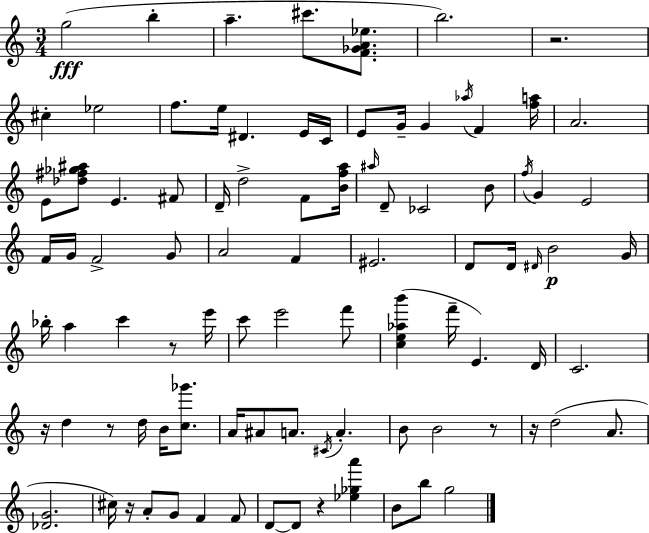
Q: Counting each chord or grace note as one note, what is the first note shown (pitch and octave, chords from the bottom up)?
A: G5